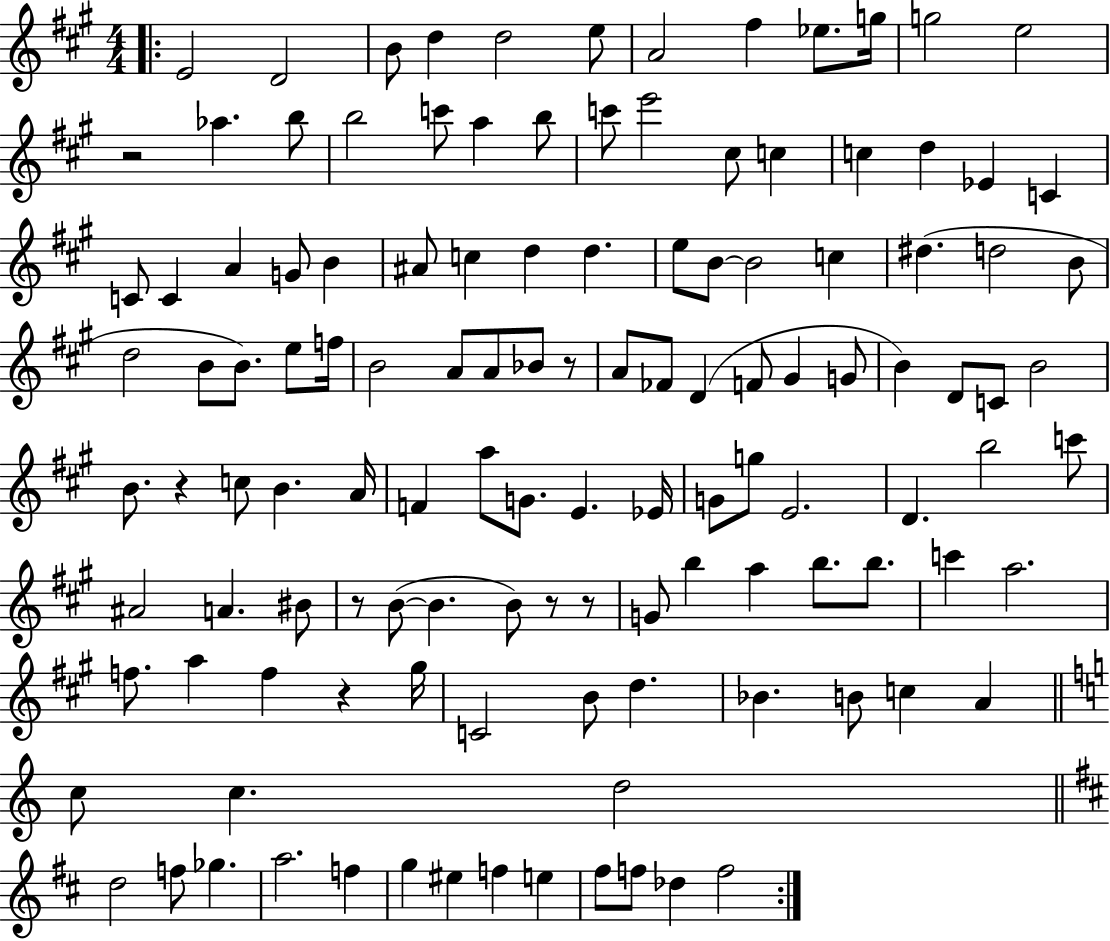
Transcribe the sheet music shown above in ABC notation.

X:1
T:
M:4/4
L:1/8
K:A
|: E4 D4 | B d2 d4 e | A4 f2 _e3/2 =g/2 | =g4 e4 |
z4 _a3 b | b4 =c' a2 b | =c' e'4 ^c =c2 | =c2 d2 _E2 =C2 |
=C =C2 A2 =G B2 | ^A =c2 d2 d3 | e B- B4 =c2 | (^d3 =d4 B |
d4 B B3/2) e =f/2 | B4 A A _B z | A _F (D2 =F G2 =G | B2) D =C B4 |
B3/2 z2 =c B3 A/2 | =F2 a =G3/2 E3 _E/2 | =G =g E6 | D3 b4 =c' |
^A4 =A3 ^B | z (B- B3 B) z z | =G b2 a2 b3/2 b3/2 | =c'2 a6 |
=f3/2 a2 =f2 z2 g/2 | =C4 B d3 | _B3 =B =c2 A2 ||
K:Am
c c3 d4 ||
K:D
d4 =f _g3 | a6 =f2 | g2 ^e2 =f2 =e2 | f =f _d2 =f4 :|